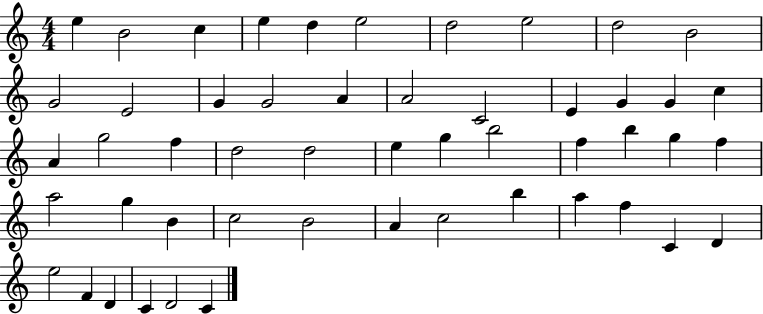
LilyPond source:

{
  \clef treble
  \numericTimeSignature
  \time 4/4
  \key c \major
  e''4 b'2 c''4 | e''4 d''4 e''2 | d''2 e''2 | d''2 b'2 | \break g'2 e'2 | g'4 g'2 a'4 | a'2 c'2 | e'4 g'4 g'4 c''4 | \break a'4 g''2 f''4 | d''2 d''2 | e''4 g''4 b''2 | f''4 b''4 g''4 f''4 | \break a''2 g''4 b'4 | c''2 b'2 | a'4 c''2 b''4 | a''4 f''4 c'4 d'4 | \break e''2 f'4 d'4 | c'4 d'2 c'4 | \bar "|."
}